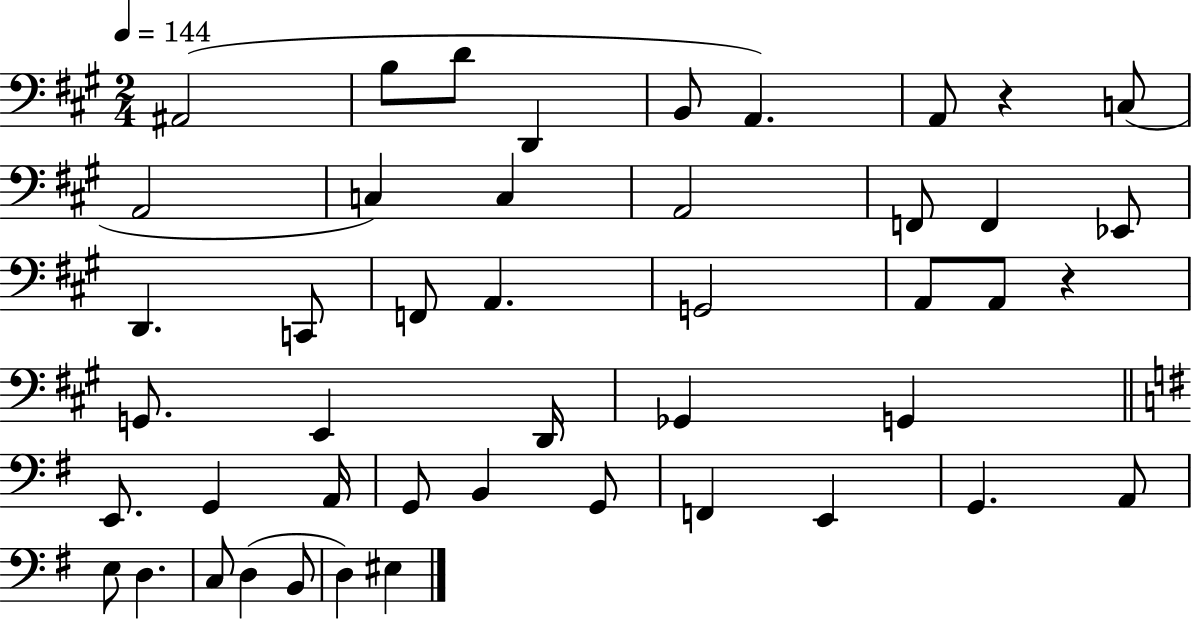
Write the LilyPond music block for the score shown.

{
  \clef bass
  \numericTimeSignature
  \time 2/4
  \key a \major
  \tempo 4 = 144
  ais,2( | b8 d'8 d,4 | b,8 a,4.) | a,8 r4 c8( | \break a,2 | c4) c4 | a,2 | f,8 f,4 ees,8 | \break d,4. c,8 | f,8 a,4. | g,2 | a,8 a,8 r4 | \break g,8. e,4 d,16 | ges,4 g,4 | \bar "||" \break \key e \minor e,8. g,4 a,16 | g,8 b,4 g,8 | f,4 e,4 | g,4. a,8 | \break e8 d4. | c8 d4( b,8 | d4) eis4 | \bar "|."
}